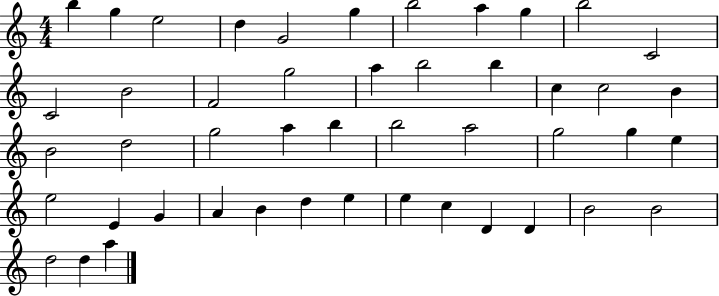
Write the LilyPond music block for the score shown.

{
  \clef treble
  \numericTimeSignature
  \time 4/4
  \key c \major
  b''4 g''4 e''2 | d''4 g'2 g''4 | b''2 a''4 g''4 | b''2 c'2 | \break c'2 b'2 | f'2 g''2 | a''4 b''2 b''4 | c''4 c''2 b'4 | \break b'2 d''2 | g''2 a''4 b''4 | b''2 a''2 | g''2 g''4 e''4 | \break e''2 e'4 g'4 | a'4 b'4 d''4 e''4 | e''4 c''4 d'4 d'4 | b'2 b'2 | \break d''2 d''4 a''4 | \bar "|."
}